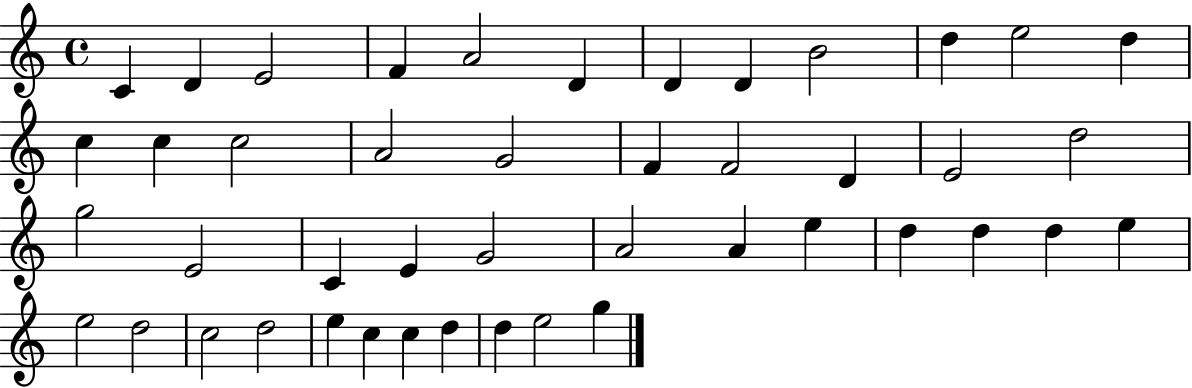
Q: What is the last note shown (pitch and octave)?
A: G5